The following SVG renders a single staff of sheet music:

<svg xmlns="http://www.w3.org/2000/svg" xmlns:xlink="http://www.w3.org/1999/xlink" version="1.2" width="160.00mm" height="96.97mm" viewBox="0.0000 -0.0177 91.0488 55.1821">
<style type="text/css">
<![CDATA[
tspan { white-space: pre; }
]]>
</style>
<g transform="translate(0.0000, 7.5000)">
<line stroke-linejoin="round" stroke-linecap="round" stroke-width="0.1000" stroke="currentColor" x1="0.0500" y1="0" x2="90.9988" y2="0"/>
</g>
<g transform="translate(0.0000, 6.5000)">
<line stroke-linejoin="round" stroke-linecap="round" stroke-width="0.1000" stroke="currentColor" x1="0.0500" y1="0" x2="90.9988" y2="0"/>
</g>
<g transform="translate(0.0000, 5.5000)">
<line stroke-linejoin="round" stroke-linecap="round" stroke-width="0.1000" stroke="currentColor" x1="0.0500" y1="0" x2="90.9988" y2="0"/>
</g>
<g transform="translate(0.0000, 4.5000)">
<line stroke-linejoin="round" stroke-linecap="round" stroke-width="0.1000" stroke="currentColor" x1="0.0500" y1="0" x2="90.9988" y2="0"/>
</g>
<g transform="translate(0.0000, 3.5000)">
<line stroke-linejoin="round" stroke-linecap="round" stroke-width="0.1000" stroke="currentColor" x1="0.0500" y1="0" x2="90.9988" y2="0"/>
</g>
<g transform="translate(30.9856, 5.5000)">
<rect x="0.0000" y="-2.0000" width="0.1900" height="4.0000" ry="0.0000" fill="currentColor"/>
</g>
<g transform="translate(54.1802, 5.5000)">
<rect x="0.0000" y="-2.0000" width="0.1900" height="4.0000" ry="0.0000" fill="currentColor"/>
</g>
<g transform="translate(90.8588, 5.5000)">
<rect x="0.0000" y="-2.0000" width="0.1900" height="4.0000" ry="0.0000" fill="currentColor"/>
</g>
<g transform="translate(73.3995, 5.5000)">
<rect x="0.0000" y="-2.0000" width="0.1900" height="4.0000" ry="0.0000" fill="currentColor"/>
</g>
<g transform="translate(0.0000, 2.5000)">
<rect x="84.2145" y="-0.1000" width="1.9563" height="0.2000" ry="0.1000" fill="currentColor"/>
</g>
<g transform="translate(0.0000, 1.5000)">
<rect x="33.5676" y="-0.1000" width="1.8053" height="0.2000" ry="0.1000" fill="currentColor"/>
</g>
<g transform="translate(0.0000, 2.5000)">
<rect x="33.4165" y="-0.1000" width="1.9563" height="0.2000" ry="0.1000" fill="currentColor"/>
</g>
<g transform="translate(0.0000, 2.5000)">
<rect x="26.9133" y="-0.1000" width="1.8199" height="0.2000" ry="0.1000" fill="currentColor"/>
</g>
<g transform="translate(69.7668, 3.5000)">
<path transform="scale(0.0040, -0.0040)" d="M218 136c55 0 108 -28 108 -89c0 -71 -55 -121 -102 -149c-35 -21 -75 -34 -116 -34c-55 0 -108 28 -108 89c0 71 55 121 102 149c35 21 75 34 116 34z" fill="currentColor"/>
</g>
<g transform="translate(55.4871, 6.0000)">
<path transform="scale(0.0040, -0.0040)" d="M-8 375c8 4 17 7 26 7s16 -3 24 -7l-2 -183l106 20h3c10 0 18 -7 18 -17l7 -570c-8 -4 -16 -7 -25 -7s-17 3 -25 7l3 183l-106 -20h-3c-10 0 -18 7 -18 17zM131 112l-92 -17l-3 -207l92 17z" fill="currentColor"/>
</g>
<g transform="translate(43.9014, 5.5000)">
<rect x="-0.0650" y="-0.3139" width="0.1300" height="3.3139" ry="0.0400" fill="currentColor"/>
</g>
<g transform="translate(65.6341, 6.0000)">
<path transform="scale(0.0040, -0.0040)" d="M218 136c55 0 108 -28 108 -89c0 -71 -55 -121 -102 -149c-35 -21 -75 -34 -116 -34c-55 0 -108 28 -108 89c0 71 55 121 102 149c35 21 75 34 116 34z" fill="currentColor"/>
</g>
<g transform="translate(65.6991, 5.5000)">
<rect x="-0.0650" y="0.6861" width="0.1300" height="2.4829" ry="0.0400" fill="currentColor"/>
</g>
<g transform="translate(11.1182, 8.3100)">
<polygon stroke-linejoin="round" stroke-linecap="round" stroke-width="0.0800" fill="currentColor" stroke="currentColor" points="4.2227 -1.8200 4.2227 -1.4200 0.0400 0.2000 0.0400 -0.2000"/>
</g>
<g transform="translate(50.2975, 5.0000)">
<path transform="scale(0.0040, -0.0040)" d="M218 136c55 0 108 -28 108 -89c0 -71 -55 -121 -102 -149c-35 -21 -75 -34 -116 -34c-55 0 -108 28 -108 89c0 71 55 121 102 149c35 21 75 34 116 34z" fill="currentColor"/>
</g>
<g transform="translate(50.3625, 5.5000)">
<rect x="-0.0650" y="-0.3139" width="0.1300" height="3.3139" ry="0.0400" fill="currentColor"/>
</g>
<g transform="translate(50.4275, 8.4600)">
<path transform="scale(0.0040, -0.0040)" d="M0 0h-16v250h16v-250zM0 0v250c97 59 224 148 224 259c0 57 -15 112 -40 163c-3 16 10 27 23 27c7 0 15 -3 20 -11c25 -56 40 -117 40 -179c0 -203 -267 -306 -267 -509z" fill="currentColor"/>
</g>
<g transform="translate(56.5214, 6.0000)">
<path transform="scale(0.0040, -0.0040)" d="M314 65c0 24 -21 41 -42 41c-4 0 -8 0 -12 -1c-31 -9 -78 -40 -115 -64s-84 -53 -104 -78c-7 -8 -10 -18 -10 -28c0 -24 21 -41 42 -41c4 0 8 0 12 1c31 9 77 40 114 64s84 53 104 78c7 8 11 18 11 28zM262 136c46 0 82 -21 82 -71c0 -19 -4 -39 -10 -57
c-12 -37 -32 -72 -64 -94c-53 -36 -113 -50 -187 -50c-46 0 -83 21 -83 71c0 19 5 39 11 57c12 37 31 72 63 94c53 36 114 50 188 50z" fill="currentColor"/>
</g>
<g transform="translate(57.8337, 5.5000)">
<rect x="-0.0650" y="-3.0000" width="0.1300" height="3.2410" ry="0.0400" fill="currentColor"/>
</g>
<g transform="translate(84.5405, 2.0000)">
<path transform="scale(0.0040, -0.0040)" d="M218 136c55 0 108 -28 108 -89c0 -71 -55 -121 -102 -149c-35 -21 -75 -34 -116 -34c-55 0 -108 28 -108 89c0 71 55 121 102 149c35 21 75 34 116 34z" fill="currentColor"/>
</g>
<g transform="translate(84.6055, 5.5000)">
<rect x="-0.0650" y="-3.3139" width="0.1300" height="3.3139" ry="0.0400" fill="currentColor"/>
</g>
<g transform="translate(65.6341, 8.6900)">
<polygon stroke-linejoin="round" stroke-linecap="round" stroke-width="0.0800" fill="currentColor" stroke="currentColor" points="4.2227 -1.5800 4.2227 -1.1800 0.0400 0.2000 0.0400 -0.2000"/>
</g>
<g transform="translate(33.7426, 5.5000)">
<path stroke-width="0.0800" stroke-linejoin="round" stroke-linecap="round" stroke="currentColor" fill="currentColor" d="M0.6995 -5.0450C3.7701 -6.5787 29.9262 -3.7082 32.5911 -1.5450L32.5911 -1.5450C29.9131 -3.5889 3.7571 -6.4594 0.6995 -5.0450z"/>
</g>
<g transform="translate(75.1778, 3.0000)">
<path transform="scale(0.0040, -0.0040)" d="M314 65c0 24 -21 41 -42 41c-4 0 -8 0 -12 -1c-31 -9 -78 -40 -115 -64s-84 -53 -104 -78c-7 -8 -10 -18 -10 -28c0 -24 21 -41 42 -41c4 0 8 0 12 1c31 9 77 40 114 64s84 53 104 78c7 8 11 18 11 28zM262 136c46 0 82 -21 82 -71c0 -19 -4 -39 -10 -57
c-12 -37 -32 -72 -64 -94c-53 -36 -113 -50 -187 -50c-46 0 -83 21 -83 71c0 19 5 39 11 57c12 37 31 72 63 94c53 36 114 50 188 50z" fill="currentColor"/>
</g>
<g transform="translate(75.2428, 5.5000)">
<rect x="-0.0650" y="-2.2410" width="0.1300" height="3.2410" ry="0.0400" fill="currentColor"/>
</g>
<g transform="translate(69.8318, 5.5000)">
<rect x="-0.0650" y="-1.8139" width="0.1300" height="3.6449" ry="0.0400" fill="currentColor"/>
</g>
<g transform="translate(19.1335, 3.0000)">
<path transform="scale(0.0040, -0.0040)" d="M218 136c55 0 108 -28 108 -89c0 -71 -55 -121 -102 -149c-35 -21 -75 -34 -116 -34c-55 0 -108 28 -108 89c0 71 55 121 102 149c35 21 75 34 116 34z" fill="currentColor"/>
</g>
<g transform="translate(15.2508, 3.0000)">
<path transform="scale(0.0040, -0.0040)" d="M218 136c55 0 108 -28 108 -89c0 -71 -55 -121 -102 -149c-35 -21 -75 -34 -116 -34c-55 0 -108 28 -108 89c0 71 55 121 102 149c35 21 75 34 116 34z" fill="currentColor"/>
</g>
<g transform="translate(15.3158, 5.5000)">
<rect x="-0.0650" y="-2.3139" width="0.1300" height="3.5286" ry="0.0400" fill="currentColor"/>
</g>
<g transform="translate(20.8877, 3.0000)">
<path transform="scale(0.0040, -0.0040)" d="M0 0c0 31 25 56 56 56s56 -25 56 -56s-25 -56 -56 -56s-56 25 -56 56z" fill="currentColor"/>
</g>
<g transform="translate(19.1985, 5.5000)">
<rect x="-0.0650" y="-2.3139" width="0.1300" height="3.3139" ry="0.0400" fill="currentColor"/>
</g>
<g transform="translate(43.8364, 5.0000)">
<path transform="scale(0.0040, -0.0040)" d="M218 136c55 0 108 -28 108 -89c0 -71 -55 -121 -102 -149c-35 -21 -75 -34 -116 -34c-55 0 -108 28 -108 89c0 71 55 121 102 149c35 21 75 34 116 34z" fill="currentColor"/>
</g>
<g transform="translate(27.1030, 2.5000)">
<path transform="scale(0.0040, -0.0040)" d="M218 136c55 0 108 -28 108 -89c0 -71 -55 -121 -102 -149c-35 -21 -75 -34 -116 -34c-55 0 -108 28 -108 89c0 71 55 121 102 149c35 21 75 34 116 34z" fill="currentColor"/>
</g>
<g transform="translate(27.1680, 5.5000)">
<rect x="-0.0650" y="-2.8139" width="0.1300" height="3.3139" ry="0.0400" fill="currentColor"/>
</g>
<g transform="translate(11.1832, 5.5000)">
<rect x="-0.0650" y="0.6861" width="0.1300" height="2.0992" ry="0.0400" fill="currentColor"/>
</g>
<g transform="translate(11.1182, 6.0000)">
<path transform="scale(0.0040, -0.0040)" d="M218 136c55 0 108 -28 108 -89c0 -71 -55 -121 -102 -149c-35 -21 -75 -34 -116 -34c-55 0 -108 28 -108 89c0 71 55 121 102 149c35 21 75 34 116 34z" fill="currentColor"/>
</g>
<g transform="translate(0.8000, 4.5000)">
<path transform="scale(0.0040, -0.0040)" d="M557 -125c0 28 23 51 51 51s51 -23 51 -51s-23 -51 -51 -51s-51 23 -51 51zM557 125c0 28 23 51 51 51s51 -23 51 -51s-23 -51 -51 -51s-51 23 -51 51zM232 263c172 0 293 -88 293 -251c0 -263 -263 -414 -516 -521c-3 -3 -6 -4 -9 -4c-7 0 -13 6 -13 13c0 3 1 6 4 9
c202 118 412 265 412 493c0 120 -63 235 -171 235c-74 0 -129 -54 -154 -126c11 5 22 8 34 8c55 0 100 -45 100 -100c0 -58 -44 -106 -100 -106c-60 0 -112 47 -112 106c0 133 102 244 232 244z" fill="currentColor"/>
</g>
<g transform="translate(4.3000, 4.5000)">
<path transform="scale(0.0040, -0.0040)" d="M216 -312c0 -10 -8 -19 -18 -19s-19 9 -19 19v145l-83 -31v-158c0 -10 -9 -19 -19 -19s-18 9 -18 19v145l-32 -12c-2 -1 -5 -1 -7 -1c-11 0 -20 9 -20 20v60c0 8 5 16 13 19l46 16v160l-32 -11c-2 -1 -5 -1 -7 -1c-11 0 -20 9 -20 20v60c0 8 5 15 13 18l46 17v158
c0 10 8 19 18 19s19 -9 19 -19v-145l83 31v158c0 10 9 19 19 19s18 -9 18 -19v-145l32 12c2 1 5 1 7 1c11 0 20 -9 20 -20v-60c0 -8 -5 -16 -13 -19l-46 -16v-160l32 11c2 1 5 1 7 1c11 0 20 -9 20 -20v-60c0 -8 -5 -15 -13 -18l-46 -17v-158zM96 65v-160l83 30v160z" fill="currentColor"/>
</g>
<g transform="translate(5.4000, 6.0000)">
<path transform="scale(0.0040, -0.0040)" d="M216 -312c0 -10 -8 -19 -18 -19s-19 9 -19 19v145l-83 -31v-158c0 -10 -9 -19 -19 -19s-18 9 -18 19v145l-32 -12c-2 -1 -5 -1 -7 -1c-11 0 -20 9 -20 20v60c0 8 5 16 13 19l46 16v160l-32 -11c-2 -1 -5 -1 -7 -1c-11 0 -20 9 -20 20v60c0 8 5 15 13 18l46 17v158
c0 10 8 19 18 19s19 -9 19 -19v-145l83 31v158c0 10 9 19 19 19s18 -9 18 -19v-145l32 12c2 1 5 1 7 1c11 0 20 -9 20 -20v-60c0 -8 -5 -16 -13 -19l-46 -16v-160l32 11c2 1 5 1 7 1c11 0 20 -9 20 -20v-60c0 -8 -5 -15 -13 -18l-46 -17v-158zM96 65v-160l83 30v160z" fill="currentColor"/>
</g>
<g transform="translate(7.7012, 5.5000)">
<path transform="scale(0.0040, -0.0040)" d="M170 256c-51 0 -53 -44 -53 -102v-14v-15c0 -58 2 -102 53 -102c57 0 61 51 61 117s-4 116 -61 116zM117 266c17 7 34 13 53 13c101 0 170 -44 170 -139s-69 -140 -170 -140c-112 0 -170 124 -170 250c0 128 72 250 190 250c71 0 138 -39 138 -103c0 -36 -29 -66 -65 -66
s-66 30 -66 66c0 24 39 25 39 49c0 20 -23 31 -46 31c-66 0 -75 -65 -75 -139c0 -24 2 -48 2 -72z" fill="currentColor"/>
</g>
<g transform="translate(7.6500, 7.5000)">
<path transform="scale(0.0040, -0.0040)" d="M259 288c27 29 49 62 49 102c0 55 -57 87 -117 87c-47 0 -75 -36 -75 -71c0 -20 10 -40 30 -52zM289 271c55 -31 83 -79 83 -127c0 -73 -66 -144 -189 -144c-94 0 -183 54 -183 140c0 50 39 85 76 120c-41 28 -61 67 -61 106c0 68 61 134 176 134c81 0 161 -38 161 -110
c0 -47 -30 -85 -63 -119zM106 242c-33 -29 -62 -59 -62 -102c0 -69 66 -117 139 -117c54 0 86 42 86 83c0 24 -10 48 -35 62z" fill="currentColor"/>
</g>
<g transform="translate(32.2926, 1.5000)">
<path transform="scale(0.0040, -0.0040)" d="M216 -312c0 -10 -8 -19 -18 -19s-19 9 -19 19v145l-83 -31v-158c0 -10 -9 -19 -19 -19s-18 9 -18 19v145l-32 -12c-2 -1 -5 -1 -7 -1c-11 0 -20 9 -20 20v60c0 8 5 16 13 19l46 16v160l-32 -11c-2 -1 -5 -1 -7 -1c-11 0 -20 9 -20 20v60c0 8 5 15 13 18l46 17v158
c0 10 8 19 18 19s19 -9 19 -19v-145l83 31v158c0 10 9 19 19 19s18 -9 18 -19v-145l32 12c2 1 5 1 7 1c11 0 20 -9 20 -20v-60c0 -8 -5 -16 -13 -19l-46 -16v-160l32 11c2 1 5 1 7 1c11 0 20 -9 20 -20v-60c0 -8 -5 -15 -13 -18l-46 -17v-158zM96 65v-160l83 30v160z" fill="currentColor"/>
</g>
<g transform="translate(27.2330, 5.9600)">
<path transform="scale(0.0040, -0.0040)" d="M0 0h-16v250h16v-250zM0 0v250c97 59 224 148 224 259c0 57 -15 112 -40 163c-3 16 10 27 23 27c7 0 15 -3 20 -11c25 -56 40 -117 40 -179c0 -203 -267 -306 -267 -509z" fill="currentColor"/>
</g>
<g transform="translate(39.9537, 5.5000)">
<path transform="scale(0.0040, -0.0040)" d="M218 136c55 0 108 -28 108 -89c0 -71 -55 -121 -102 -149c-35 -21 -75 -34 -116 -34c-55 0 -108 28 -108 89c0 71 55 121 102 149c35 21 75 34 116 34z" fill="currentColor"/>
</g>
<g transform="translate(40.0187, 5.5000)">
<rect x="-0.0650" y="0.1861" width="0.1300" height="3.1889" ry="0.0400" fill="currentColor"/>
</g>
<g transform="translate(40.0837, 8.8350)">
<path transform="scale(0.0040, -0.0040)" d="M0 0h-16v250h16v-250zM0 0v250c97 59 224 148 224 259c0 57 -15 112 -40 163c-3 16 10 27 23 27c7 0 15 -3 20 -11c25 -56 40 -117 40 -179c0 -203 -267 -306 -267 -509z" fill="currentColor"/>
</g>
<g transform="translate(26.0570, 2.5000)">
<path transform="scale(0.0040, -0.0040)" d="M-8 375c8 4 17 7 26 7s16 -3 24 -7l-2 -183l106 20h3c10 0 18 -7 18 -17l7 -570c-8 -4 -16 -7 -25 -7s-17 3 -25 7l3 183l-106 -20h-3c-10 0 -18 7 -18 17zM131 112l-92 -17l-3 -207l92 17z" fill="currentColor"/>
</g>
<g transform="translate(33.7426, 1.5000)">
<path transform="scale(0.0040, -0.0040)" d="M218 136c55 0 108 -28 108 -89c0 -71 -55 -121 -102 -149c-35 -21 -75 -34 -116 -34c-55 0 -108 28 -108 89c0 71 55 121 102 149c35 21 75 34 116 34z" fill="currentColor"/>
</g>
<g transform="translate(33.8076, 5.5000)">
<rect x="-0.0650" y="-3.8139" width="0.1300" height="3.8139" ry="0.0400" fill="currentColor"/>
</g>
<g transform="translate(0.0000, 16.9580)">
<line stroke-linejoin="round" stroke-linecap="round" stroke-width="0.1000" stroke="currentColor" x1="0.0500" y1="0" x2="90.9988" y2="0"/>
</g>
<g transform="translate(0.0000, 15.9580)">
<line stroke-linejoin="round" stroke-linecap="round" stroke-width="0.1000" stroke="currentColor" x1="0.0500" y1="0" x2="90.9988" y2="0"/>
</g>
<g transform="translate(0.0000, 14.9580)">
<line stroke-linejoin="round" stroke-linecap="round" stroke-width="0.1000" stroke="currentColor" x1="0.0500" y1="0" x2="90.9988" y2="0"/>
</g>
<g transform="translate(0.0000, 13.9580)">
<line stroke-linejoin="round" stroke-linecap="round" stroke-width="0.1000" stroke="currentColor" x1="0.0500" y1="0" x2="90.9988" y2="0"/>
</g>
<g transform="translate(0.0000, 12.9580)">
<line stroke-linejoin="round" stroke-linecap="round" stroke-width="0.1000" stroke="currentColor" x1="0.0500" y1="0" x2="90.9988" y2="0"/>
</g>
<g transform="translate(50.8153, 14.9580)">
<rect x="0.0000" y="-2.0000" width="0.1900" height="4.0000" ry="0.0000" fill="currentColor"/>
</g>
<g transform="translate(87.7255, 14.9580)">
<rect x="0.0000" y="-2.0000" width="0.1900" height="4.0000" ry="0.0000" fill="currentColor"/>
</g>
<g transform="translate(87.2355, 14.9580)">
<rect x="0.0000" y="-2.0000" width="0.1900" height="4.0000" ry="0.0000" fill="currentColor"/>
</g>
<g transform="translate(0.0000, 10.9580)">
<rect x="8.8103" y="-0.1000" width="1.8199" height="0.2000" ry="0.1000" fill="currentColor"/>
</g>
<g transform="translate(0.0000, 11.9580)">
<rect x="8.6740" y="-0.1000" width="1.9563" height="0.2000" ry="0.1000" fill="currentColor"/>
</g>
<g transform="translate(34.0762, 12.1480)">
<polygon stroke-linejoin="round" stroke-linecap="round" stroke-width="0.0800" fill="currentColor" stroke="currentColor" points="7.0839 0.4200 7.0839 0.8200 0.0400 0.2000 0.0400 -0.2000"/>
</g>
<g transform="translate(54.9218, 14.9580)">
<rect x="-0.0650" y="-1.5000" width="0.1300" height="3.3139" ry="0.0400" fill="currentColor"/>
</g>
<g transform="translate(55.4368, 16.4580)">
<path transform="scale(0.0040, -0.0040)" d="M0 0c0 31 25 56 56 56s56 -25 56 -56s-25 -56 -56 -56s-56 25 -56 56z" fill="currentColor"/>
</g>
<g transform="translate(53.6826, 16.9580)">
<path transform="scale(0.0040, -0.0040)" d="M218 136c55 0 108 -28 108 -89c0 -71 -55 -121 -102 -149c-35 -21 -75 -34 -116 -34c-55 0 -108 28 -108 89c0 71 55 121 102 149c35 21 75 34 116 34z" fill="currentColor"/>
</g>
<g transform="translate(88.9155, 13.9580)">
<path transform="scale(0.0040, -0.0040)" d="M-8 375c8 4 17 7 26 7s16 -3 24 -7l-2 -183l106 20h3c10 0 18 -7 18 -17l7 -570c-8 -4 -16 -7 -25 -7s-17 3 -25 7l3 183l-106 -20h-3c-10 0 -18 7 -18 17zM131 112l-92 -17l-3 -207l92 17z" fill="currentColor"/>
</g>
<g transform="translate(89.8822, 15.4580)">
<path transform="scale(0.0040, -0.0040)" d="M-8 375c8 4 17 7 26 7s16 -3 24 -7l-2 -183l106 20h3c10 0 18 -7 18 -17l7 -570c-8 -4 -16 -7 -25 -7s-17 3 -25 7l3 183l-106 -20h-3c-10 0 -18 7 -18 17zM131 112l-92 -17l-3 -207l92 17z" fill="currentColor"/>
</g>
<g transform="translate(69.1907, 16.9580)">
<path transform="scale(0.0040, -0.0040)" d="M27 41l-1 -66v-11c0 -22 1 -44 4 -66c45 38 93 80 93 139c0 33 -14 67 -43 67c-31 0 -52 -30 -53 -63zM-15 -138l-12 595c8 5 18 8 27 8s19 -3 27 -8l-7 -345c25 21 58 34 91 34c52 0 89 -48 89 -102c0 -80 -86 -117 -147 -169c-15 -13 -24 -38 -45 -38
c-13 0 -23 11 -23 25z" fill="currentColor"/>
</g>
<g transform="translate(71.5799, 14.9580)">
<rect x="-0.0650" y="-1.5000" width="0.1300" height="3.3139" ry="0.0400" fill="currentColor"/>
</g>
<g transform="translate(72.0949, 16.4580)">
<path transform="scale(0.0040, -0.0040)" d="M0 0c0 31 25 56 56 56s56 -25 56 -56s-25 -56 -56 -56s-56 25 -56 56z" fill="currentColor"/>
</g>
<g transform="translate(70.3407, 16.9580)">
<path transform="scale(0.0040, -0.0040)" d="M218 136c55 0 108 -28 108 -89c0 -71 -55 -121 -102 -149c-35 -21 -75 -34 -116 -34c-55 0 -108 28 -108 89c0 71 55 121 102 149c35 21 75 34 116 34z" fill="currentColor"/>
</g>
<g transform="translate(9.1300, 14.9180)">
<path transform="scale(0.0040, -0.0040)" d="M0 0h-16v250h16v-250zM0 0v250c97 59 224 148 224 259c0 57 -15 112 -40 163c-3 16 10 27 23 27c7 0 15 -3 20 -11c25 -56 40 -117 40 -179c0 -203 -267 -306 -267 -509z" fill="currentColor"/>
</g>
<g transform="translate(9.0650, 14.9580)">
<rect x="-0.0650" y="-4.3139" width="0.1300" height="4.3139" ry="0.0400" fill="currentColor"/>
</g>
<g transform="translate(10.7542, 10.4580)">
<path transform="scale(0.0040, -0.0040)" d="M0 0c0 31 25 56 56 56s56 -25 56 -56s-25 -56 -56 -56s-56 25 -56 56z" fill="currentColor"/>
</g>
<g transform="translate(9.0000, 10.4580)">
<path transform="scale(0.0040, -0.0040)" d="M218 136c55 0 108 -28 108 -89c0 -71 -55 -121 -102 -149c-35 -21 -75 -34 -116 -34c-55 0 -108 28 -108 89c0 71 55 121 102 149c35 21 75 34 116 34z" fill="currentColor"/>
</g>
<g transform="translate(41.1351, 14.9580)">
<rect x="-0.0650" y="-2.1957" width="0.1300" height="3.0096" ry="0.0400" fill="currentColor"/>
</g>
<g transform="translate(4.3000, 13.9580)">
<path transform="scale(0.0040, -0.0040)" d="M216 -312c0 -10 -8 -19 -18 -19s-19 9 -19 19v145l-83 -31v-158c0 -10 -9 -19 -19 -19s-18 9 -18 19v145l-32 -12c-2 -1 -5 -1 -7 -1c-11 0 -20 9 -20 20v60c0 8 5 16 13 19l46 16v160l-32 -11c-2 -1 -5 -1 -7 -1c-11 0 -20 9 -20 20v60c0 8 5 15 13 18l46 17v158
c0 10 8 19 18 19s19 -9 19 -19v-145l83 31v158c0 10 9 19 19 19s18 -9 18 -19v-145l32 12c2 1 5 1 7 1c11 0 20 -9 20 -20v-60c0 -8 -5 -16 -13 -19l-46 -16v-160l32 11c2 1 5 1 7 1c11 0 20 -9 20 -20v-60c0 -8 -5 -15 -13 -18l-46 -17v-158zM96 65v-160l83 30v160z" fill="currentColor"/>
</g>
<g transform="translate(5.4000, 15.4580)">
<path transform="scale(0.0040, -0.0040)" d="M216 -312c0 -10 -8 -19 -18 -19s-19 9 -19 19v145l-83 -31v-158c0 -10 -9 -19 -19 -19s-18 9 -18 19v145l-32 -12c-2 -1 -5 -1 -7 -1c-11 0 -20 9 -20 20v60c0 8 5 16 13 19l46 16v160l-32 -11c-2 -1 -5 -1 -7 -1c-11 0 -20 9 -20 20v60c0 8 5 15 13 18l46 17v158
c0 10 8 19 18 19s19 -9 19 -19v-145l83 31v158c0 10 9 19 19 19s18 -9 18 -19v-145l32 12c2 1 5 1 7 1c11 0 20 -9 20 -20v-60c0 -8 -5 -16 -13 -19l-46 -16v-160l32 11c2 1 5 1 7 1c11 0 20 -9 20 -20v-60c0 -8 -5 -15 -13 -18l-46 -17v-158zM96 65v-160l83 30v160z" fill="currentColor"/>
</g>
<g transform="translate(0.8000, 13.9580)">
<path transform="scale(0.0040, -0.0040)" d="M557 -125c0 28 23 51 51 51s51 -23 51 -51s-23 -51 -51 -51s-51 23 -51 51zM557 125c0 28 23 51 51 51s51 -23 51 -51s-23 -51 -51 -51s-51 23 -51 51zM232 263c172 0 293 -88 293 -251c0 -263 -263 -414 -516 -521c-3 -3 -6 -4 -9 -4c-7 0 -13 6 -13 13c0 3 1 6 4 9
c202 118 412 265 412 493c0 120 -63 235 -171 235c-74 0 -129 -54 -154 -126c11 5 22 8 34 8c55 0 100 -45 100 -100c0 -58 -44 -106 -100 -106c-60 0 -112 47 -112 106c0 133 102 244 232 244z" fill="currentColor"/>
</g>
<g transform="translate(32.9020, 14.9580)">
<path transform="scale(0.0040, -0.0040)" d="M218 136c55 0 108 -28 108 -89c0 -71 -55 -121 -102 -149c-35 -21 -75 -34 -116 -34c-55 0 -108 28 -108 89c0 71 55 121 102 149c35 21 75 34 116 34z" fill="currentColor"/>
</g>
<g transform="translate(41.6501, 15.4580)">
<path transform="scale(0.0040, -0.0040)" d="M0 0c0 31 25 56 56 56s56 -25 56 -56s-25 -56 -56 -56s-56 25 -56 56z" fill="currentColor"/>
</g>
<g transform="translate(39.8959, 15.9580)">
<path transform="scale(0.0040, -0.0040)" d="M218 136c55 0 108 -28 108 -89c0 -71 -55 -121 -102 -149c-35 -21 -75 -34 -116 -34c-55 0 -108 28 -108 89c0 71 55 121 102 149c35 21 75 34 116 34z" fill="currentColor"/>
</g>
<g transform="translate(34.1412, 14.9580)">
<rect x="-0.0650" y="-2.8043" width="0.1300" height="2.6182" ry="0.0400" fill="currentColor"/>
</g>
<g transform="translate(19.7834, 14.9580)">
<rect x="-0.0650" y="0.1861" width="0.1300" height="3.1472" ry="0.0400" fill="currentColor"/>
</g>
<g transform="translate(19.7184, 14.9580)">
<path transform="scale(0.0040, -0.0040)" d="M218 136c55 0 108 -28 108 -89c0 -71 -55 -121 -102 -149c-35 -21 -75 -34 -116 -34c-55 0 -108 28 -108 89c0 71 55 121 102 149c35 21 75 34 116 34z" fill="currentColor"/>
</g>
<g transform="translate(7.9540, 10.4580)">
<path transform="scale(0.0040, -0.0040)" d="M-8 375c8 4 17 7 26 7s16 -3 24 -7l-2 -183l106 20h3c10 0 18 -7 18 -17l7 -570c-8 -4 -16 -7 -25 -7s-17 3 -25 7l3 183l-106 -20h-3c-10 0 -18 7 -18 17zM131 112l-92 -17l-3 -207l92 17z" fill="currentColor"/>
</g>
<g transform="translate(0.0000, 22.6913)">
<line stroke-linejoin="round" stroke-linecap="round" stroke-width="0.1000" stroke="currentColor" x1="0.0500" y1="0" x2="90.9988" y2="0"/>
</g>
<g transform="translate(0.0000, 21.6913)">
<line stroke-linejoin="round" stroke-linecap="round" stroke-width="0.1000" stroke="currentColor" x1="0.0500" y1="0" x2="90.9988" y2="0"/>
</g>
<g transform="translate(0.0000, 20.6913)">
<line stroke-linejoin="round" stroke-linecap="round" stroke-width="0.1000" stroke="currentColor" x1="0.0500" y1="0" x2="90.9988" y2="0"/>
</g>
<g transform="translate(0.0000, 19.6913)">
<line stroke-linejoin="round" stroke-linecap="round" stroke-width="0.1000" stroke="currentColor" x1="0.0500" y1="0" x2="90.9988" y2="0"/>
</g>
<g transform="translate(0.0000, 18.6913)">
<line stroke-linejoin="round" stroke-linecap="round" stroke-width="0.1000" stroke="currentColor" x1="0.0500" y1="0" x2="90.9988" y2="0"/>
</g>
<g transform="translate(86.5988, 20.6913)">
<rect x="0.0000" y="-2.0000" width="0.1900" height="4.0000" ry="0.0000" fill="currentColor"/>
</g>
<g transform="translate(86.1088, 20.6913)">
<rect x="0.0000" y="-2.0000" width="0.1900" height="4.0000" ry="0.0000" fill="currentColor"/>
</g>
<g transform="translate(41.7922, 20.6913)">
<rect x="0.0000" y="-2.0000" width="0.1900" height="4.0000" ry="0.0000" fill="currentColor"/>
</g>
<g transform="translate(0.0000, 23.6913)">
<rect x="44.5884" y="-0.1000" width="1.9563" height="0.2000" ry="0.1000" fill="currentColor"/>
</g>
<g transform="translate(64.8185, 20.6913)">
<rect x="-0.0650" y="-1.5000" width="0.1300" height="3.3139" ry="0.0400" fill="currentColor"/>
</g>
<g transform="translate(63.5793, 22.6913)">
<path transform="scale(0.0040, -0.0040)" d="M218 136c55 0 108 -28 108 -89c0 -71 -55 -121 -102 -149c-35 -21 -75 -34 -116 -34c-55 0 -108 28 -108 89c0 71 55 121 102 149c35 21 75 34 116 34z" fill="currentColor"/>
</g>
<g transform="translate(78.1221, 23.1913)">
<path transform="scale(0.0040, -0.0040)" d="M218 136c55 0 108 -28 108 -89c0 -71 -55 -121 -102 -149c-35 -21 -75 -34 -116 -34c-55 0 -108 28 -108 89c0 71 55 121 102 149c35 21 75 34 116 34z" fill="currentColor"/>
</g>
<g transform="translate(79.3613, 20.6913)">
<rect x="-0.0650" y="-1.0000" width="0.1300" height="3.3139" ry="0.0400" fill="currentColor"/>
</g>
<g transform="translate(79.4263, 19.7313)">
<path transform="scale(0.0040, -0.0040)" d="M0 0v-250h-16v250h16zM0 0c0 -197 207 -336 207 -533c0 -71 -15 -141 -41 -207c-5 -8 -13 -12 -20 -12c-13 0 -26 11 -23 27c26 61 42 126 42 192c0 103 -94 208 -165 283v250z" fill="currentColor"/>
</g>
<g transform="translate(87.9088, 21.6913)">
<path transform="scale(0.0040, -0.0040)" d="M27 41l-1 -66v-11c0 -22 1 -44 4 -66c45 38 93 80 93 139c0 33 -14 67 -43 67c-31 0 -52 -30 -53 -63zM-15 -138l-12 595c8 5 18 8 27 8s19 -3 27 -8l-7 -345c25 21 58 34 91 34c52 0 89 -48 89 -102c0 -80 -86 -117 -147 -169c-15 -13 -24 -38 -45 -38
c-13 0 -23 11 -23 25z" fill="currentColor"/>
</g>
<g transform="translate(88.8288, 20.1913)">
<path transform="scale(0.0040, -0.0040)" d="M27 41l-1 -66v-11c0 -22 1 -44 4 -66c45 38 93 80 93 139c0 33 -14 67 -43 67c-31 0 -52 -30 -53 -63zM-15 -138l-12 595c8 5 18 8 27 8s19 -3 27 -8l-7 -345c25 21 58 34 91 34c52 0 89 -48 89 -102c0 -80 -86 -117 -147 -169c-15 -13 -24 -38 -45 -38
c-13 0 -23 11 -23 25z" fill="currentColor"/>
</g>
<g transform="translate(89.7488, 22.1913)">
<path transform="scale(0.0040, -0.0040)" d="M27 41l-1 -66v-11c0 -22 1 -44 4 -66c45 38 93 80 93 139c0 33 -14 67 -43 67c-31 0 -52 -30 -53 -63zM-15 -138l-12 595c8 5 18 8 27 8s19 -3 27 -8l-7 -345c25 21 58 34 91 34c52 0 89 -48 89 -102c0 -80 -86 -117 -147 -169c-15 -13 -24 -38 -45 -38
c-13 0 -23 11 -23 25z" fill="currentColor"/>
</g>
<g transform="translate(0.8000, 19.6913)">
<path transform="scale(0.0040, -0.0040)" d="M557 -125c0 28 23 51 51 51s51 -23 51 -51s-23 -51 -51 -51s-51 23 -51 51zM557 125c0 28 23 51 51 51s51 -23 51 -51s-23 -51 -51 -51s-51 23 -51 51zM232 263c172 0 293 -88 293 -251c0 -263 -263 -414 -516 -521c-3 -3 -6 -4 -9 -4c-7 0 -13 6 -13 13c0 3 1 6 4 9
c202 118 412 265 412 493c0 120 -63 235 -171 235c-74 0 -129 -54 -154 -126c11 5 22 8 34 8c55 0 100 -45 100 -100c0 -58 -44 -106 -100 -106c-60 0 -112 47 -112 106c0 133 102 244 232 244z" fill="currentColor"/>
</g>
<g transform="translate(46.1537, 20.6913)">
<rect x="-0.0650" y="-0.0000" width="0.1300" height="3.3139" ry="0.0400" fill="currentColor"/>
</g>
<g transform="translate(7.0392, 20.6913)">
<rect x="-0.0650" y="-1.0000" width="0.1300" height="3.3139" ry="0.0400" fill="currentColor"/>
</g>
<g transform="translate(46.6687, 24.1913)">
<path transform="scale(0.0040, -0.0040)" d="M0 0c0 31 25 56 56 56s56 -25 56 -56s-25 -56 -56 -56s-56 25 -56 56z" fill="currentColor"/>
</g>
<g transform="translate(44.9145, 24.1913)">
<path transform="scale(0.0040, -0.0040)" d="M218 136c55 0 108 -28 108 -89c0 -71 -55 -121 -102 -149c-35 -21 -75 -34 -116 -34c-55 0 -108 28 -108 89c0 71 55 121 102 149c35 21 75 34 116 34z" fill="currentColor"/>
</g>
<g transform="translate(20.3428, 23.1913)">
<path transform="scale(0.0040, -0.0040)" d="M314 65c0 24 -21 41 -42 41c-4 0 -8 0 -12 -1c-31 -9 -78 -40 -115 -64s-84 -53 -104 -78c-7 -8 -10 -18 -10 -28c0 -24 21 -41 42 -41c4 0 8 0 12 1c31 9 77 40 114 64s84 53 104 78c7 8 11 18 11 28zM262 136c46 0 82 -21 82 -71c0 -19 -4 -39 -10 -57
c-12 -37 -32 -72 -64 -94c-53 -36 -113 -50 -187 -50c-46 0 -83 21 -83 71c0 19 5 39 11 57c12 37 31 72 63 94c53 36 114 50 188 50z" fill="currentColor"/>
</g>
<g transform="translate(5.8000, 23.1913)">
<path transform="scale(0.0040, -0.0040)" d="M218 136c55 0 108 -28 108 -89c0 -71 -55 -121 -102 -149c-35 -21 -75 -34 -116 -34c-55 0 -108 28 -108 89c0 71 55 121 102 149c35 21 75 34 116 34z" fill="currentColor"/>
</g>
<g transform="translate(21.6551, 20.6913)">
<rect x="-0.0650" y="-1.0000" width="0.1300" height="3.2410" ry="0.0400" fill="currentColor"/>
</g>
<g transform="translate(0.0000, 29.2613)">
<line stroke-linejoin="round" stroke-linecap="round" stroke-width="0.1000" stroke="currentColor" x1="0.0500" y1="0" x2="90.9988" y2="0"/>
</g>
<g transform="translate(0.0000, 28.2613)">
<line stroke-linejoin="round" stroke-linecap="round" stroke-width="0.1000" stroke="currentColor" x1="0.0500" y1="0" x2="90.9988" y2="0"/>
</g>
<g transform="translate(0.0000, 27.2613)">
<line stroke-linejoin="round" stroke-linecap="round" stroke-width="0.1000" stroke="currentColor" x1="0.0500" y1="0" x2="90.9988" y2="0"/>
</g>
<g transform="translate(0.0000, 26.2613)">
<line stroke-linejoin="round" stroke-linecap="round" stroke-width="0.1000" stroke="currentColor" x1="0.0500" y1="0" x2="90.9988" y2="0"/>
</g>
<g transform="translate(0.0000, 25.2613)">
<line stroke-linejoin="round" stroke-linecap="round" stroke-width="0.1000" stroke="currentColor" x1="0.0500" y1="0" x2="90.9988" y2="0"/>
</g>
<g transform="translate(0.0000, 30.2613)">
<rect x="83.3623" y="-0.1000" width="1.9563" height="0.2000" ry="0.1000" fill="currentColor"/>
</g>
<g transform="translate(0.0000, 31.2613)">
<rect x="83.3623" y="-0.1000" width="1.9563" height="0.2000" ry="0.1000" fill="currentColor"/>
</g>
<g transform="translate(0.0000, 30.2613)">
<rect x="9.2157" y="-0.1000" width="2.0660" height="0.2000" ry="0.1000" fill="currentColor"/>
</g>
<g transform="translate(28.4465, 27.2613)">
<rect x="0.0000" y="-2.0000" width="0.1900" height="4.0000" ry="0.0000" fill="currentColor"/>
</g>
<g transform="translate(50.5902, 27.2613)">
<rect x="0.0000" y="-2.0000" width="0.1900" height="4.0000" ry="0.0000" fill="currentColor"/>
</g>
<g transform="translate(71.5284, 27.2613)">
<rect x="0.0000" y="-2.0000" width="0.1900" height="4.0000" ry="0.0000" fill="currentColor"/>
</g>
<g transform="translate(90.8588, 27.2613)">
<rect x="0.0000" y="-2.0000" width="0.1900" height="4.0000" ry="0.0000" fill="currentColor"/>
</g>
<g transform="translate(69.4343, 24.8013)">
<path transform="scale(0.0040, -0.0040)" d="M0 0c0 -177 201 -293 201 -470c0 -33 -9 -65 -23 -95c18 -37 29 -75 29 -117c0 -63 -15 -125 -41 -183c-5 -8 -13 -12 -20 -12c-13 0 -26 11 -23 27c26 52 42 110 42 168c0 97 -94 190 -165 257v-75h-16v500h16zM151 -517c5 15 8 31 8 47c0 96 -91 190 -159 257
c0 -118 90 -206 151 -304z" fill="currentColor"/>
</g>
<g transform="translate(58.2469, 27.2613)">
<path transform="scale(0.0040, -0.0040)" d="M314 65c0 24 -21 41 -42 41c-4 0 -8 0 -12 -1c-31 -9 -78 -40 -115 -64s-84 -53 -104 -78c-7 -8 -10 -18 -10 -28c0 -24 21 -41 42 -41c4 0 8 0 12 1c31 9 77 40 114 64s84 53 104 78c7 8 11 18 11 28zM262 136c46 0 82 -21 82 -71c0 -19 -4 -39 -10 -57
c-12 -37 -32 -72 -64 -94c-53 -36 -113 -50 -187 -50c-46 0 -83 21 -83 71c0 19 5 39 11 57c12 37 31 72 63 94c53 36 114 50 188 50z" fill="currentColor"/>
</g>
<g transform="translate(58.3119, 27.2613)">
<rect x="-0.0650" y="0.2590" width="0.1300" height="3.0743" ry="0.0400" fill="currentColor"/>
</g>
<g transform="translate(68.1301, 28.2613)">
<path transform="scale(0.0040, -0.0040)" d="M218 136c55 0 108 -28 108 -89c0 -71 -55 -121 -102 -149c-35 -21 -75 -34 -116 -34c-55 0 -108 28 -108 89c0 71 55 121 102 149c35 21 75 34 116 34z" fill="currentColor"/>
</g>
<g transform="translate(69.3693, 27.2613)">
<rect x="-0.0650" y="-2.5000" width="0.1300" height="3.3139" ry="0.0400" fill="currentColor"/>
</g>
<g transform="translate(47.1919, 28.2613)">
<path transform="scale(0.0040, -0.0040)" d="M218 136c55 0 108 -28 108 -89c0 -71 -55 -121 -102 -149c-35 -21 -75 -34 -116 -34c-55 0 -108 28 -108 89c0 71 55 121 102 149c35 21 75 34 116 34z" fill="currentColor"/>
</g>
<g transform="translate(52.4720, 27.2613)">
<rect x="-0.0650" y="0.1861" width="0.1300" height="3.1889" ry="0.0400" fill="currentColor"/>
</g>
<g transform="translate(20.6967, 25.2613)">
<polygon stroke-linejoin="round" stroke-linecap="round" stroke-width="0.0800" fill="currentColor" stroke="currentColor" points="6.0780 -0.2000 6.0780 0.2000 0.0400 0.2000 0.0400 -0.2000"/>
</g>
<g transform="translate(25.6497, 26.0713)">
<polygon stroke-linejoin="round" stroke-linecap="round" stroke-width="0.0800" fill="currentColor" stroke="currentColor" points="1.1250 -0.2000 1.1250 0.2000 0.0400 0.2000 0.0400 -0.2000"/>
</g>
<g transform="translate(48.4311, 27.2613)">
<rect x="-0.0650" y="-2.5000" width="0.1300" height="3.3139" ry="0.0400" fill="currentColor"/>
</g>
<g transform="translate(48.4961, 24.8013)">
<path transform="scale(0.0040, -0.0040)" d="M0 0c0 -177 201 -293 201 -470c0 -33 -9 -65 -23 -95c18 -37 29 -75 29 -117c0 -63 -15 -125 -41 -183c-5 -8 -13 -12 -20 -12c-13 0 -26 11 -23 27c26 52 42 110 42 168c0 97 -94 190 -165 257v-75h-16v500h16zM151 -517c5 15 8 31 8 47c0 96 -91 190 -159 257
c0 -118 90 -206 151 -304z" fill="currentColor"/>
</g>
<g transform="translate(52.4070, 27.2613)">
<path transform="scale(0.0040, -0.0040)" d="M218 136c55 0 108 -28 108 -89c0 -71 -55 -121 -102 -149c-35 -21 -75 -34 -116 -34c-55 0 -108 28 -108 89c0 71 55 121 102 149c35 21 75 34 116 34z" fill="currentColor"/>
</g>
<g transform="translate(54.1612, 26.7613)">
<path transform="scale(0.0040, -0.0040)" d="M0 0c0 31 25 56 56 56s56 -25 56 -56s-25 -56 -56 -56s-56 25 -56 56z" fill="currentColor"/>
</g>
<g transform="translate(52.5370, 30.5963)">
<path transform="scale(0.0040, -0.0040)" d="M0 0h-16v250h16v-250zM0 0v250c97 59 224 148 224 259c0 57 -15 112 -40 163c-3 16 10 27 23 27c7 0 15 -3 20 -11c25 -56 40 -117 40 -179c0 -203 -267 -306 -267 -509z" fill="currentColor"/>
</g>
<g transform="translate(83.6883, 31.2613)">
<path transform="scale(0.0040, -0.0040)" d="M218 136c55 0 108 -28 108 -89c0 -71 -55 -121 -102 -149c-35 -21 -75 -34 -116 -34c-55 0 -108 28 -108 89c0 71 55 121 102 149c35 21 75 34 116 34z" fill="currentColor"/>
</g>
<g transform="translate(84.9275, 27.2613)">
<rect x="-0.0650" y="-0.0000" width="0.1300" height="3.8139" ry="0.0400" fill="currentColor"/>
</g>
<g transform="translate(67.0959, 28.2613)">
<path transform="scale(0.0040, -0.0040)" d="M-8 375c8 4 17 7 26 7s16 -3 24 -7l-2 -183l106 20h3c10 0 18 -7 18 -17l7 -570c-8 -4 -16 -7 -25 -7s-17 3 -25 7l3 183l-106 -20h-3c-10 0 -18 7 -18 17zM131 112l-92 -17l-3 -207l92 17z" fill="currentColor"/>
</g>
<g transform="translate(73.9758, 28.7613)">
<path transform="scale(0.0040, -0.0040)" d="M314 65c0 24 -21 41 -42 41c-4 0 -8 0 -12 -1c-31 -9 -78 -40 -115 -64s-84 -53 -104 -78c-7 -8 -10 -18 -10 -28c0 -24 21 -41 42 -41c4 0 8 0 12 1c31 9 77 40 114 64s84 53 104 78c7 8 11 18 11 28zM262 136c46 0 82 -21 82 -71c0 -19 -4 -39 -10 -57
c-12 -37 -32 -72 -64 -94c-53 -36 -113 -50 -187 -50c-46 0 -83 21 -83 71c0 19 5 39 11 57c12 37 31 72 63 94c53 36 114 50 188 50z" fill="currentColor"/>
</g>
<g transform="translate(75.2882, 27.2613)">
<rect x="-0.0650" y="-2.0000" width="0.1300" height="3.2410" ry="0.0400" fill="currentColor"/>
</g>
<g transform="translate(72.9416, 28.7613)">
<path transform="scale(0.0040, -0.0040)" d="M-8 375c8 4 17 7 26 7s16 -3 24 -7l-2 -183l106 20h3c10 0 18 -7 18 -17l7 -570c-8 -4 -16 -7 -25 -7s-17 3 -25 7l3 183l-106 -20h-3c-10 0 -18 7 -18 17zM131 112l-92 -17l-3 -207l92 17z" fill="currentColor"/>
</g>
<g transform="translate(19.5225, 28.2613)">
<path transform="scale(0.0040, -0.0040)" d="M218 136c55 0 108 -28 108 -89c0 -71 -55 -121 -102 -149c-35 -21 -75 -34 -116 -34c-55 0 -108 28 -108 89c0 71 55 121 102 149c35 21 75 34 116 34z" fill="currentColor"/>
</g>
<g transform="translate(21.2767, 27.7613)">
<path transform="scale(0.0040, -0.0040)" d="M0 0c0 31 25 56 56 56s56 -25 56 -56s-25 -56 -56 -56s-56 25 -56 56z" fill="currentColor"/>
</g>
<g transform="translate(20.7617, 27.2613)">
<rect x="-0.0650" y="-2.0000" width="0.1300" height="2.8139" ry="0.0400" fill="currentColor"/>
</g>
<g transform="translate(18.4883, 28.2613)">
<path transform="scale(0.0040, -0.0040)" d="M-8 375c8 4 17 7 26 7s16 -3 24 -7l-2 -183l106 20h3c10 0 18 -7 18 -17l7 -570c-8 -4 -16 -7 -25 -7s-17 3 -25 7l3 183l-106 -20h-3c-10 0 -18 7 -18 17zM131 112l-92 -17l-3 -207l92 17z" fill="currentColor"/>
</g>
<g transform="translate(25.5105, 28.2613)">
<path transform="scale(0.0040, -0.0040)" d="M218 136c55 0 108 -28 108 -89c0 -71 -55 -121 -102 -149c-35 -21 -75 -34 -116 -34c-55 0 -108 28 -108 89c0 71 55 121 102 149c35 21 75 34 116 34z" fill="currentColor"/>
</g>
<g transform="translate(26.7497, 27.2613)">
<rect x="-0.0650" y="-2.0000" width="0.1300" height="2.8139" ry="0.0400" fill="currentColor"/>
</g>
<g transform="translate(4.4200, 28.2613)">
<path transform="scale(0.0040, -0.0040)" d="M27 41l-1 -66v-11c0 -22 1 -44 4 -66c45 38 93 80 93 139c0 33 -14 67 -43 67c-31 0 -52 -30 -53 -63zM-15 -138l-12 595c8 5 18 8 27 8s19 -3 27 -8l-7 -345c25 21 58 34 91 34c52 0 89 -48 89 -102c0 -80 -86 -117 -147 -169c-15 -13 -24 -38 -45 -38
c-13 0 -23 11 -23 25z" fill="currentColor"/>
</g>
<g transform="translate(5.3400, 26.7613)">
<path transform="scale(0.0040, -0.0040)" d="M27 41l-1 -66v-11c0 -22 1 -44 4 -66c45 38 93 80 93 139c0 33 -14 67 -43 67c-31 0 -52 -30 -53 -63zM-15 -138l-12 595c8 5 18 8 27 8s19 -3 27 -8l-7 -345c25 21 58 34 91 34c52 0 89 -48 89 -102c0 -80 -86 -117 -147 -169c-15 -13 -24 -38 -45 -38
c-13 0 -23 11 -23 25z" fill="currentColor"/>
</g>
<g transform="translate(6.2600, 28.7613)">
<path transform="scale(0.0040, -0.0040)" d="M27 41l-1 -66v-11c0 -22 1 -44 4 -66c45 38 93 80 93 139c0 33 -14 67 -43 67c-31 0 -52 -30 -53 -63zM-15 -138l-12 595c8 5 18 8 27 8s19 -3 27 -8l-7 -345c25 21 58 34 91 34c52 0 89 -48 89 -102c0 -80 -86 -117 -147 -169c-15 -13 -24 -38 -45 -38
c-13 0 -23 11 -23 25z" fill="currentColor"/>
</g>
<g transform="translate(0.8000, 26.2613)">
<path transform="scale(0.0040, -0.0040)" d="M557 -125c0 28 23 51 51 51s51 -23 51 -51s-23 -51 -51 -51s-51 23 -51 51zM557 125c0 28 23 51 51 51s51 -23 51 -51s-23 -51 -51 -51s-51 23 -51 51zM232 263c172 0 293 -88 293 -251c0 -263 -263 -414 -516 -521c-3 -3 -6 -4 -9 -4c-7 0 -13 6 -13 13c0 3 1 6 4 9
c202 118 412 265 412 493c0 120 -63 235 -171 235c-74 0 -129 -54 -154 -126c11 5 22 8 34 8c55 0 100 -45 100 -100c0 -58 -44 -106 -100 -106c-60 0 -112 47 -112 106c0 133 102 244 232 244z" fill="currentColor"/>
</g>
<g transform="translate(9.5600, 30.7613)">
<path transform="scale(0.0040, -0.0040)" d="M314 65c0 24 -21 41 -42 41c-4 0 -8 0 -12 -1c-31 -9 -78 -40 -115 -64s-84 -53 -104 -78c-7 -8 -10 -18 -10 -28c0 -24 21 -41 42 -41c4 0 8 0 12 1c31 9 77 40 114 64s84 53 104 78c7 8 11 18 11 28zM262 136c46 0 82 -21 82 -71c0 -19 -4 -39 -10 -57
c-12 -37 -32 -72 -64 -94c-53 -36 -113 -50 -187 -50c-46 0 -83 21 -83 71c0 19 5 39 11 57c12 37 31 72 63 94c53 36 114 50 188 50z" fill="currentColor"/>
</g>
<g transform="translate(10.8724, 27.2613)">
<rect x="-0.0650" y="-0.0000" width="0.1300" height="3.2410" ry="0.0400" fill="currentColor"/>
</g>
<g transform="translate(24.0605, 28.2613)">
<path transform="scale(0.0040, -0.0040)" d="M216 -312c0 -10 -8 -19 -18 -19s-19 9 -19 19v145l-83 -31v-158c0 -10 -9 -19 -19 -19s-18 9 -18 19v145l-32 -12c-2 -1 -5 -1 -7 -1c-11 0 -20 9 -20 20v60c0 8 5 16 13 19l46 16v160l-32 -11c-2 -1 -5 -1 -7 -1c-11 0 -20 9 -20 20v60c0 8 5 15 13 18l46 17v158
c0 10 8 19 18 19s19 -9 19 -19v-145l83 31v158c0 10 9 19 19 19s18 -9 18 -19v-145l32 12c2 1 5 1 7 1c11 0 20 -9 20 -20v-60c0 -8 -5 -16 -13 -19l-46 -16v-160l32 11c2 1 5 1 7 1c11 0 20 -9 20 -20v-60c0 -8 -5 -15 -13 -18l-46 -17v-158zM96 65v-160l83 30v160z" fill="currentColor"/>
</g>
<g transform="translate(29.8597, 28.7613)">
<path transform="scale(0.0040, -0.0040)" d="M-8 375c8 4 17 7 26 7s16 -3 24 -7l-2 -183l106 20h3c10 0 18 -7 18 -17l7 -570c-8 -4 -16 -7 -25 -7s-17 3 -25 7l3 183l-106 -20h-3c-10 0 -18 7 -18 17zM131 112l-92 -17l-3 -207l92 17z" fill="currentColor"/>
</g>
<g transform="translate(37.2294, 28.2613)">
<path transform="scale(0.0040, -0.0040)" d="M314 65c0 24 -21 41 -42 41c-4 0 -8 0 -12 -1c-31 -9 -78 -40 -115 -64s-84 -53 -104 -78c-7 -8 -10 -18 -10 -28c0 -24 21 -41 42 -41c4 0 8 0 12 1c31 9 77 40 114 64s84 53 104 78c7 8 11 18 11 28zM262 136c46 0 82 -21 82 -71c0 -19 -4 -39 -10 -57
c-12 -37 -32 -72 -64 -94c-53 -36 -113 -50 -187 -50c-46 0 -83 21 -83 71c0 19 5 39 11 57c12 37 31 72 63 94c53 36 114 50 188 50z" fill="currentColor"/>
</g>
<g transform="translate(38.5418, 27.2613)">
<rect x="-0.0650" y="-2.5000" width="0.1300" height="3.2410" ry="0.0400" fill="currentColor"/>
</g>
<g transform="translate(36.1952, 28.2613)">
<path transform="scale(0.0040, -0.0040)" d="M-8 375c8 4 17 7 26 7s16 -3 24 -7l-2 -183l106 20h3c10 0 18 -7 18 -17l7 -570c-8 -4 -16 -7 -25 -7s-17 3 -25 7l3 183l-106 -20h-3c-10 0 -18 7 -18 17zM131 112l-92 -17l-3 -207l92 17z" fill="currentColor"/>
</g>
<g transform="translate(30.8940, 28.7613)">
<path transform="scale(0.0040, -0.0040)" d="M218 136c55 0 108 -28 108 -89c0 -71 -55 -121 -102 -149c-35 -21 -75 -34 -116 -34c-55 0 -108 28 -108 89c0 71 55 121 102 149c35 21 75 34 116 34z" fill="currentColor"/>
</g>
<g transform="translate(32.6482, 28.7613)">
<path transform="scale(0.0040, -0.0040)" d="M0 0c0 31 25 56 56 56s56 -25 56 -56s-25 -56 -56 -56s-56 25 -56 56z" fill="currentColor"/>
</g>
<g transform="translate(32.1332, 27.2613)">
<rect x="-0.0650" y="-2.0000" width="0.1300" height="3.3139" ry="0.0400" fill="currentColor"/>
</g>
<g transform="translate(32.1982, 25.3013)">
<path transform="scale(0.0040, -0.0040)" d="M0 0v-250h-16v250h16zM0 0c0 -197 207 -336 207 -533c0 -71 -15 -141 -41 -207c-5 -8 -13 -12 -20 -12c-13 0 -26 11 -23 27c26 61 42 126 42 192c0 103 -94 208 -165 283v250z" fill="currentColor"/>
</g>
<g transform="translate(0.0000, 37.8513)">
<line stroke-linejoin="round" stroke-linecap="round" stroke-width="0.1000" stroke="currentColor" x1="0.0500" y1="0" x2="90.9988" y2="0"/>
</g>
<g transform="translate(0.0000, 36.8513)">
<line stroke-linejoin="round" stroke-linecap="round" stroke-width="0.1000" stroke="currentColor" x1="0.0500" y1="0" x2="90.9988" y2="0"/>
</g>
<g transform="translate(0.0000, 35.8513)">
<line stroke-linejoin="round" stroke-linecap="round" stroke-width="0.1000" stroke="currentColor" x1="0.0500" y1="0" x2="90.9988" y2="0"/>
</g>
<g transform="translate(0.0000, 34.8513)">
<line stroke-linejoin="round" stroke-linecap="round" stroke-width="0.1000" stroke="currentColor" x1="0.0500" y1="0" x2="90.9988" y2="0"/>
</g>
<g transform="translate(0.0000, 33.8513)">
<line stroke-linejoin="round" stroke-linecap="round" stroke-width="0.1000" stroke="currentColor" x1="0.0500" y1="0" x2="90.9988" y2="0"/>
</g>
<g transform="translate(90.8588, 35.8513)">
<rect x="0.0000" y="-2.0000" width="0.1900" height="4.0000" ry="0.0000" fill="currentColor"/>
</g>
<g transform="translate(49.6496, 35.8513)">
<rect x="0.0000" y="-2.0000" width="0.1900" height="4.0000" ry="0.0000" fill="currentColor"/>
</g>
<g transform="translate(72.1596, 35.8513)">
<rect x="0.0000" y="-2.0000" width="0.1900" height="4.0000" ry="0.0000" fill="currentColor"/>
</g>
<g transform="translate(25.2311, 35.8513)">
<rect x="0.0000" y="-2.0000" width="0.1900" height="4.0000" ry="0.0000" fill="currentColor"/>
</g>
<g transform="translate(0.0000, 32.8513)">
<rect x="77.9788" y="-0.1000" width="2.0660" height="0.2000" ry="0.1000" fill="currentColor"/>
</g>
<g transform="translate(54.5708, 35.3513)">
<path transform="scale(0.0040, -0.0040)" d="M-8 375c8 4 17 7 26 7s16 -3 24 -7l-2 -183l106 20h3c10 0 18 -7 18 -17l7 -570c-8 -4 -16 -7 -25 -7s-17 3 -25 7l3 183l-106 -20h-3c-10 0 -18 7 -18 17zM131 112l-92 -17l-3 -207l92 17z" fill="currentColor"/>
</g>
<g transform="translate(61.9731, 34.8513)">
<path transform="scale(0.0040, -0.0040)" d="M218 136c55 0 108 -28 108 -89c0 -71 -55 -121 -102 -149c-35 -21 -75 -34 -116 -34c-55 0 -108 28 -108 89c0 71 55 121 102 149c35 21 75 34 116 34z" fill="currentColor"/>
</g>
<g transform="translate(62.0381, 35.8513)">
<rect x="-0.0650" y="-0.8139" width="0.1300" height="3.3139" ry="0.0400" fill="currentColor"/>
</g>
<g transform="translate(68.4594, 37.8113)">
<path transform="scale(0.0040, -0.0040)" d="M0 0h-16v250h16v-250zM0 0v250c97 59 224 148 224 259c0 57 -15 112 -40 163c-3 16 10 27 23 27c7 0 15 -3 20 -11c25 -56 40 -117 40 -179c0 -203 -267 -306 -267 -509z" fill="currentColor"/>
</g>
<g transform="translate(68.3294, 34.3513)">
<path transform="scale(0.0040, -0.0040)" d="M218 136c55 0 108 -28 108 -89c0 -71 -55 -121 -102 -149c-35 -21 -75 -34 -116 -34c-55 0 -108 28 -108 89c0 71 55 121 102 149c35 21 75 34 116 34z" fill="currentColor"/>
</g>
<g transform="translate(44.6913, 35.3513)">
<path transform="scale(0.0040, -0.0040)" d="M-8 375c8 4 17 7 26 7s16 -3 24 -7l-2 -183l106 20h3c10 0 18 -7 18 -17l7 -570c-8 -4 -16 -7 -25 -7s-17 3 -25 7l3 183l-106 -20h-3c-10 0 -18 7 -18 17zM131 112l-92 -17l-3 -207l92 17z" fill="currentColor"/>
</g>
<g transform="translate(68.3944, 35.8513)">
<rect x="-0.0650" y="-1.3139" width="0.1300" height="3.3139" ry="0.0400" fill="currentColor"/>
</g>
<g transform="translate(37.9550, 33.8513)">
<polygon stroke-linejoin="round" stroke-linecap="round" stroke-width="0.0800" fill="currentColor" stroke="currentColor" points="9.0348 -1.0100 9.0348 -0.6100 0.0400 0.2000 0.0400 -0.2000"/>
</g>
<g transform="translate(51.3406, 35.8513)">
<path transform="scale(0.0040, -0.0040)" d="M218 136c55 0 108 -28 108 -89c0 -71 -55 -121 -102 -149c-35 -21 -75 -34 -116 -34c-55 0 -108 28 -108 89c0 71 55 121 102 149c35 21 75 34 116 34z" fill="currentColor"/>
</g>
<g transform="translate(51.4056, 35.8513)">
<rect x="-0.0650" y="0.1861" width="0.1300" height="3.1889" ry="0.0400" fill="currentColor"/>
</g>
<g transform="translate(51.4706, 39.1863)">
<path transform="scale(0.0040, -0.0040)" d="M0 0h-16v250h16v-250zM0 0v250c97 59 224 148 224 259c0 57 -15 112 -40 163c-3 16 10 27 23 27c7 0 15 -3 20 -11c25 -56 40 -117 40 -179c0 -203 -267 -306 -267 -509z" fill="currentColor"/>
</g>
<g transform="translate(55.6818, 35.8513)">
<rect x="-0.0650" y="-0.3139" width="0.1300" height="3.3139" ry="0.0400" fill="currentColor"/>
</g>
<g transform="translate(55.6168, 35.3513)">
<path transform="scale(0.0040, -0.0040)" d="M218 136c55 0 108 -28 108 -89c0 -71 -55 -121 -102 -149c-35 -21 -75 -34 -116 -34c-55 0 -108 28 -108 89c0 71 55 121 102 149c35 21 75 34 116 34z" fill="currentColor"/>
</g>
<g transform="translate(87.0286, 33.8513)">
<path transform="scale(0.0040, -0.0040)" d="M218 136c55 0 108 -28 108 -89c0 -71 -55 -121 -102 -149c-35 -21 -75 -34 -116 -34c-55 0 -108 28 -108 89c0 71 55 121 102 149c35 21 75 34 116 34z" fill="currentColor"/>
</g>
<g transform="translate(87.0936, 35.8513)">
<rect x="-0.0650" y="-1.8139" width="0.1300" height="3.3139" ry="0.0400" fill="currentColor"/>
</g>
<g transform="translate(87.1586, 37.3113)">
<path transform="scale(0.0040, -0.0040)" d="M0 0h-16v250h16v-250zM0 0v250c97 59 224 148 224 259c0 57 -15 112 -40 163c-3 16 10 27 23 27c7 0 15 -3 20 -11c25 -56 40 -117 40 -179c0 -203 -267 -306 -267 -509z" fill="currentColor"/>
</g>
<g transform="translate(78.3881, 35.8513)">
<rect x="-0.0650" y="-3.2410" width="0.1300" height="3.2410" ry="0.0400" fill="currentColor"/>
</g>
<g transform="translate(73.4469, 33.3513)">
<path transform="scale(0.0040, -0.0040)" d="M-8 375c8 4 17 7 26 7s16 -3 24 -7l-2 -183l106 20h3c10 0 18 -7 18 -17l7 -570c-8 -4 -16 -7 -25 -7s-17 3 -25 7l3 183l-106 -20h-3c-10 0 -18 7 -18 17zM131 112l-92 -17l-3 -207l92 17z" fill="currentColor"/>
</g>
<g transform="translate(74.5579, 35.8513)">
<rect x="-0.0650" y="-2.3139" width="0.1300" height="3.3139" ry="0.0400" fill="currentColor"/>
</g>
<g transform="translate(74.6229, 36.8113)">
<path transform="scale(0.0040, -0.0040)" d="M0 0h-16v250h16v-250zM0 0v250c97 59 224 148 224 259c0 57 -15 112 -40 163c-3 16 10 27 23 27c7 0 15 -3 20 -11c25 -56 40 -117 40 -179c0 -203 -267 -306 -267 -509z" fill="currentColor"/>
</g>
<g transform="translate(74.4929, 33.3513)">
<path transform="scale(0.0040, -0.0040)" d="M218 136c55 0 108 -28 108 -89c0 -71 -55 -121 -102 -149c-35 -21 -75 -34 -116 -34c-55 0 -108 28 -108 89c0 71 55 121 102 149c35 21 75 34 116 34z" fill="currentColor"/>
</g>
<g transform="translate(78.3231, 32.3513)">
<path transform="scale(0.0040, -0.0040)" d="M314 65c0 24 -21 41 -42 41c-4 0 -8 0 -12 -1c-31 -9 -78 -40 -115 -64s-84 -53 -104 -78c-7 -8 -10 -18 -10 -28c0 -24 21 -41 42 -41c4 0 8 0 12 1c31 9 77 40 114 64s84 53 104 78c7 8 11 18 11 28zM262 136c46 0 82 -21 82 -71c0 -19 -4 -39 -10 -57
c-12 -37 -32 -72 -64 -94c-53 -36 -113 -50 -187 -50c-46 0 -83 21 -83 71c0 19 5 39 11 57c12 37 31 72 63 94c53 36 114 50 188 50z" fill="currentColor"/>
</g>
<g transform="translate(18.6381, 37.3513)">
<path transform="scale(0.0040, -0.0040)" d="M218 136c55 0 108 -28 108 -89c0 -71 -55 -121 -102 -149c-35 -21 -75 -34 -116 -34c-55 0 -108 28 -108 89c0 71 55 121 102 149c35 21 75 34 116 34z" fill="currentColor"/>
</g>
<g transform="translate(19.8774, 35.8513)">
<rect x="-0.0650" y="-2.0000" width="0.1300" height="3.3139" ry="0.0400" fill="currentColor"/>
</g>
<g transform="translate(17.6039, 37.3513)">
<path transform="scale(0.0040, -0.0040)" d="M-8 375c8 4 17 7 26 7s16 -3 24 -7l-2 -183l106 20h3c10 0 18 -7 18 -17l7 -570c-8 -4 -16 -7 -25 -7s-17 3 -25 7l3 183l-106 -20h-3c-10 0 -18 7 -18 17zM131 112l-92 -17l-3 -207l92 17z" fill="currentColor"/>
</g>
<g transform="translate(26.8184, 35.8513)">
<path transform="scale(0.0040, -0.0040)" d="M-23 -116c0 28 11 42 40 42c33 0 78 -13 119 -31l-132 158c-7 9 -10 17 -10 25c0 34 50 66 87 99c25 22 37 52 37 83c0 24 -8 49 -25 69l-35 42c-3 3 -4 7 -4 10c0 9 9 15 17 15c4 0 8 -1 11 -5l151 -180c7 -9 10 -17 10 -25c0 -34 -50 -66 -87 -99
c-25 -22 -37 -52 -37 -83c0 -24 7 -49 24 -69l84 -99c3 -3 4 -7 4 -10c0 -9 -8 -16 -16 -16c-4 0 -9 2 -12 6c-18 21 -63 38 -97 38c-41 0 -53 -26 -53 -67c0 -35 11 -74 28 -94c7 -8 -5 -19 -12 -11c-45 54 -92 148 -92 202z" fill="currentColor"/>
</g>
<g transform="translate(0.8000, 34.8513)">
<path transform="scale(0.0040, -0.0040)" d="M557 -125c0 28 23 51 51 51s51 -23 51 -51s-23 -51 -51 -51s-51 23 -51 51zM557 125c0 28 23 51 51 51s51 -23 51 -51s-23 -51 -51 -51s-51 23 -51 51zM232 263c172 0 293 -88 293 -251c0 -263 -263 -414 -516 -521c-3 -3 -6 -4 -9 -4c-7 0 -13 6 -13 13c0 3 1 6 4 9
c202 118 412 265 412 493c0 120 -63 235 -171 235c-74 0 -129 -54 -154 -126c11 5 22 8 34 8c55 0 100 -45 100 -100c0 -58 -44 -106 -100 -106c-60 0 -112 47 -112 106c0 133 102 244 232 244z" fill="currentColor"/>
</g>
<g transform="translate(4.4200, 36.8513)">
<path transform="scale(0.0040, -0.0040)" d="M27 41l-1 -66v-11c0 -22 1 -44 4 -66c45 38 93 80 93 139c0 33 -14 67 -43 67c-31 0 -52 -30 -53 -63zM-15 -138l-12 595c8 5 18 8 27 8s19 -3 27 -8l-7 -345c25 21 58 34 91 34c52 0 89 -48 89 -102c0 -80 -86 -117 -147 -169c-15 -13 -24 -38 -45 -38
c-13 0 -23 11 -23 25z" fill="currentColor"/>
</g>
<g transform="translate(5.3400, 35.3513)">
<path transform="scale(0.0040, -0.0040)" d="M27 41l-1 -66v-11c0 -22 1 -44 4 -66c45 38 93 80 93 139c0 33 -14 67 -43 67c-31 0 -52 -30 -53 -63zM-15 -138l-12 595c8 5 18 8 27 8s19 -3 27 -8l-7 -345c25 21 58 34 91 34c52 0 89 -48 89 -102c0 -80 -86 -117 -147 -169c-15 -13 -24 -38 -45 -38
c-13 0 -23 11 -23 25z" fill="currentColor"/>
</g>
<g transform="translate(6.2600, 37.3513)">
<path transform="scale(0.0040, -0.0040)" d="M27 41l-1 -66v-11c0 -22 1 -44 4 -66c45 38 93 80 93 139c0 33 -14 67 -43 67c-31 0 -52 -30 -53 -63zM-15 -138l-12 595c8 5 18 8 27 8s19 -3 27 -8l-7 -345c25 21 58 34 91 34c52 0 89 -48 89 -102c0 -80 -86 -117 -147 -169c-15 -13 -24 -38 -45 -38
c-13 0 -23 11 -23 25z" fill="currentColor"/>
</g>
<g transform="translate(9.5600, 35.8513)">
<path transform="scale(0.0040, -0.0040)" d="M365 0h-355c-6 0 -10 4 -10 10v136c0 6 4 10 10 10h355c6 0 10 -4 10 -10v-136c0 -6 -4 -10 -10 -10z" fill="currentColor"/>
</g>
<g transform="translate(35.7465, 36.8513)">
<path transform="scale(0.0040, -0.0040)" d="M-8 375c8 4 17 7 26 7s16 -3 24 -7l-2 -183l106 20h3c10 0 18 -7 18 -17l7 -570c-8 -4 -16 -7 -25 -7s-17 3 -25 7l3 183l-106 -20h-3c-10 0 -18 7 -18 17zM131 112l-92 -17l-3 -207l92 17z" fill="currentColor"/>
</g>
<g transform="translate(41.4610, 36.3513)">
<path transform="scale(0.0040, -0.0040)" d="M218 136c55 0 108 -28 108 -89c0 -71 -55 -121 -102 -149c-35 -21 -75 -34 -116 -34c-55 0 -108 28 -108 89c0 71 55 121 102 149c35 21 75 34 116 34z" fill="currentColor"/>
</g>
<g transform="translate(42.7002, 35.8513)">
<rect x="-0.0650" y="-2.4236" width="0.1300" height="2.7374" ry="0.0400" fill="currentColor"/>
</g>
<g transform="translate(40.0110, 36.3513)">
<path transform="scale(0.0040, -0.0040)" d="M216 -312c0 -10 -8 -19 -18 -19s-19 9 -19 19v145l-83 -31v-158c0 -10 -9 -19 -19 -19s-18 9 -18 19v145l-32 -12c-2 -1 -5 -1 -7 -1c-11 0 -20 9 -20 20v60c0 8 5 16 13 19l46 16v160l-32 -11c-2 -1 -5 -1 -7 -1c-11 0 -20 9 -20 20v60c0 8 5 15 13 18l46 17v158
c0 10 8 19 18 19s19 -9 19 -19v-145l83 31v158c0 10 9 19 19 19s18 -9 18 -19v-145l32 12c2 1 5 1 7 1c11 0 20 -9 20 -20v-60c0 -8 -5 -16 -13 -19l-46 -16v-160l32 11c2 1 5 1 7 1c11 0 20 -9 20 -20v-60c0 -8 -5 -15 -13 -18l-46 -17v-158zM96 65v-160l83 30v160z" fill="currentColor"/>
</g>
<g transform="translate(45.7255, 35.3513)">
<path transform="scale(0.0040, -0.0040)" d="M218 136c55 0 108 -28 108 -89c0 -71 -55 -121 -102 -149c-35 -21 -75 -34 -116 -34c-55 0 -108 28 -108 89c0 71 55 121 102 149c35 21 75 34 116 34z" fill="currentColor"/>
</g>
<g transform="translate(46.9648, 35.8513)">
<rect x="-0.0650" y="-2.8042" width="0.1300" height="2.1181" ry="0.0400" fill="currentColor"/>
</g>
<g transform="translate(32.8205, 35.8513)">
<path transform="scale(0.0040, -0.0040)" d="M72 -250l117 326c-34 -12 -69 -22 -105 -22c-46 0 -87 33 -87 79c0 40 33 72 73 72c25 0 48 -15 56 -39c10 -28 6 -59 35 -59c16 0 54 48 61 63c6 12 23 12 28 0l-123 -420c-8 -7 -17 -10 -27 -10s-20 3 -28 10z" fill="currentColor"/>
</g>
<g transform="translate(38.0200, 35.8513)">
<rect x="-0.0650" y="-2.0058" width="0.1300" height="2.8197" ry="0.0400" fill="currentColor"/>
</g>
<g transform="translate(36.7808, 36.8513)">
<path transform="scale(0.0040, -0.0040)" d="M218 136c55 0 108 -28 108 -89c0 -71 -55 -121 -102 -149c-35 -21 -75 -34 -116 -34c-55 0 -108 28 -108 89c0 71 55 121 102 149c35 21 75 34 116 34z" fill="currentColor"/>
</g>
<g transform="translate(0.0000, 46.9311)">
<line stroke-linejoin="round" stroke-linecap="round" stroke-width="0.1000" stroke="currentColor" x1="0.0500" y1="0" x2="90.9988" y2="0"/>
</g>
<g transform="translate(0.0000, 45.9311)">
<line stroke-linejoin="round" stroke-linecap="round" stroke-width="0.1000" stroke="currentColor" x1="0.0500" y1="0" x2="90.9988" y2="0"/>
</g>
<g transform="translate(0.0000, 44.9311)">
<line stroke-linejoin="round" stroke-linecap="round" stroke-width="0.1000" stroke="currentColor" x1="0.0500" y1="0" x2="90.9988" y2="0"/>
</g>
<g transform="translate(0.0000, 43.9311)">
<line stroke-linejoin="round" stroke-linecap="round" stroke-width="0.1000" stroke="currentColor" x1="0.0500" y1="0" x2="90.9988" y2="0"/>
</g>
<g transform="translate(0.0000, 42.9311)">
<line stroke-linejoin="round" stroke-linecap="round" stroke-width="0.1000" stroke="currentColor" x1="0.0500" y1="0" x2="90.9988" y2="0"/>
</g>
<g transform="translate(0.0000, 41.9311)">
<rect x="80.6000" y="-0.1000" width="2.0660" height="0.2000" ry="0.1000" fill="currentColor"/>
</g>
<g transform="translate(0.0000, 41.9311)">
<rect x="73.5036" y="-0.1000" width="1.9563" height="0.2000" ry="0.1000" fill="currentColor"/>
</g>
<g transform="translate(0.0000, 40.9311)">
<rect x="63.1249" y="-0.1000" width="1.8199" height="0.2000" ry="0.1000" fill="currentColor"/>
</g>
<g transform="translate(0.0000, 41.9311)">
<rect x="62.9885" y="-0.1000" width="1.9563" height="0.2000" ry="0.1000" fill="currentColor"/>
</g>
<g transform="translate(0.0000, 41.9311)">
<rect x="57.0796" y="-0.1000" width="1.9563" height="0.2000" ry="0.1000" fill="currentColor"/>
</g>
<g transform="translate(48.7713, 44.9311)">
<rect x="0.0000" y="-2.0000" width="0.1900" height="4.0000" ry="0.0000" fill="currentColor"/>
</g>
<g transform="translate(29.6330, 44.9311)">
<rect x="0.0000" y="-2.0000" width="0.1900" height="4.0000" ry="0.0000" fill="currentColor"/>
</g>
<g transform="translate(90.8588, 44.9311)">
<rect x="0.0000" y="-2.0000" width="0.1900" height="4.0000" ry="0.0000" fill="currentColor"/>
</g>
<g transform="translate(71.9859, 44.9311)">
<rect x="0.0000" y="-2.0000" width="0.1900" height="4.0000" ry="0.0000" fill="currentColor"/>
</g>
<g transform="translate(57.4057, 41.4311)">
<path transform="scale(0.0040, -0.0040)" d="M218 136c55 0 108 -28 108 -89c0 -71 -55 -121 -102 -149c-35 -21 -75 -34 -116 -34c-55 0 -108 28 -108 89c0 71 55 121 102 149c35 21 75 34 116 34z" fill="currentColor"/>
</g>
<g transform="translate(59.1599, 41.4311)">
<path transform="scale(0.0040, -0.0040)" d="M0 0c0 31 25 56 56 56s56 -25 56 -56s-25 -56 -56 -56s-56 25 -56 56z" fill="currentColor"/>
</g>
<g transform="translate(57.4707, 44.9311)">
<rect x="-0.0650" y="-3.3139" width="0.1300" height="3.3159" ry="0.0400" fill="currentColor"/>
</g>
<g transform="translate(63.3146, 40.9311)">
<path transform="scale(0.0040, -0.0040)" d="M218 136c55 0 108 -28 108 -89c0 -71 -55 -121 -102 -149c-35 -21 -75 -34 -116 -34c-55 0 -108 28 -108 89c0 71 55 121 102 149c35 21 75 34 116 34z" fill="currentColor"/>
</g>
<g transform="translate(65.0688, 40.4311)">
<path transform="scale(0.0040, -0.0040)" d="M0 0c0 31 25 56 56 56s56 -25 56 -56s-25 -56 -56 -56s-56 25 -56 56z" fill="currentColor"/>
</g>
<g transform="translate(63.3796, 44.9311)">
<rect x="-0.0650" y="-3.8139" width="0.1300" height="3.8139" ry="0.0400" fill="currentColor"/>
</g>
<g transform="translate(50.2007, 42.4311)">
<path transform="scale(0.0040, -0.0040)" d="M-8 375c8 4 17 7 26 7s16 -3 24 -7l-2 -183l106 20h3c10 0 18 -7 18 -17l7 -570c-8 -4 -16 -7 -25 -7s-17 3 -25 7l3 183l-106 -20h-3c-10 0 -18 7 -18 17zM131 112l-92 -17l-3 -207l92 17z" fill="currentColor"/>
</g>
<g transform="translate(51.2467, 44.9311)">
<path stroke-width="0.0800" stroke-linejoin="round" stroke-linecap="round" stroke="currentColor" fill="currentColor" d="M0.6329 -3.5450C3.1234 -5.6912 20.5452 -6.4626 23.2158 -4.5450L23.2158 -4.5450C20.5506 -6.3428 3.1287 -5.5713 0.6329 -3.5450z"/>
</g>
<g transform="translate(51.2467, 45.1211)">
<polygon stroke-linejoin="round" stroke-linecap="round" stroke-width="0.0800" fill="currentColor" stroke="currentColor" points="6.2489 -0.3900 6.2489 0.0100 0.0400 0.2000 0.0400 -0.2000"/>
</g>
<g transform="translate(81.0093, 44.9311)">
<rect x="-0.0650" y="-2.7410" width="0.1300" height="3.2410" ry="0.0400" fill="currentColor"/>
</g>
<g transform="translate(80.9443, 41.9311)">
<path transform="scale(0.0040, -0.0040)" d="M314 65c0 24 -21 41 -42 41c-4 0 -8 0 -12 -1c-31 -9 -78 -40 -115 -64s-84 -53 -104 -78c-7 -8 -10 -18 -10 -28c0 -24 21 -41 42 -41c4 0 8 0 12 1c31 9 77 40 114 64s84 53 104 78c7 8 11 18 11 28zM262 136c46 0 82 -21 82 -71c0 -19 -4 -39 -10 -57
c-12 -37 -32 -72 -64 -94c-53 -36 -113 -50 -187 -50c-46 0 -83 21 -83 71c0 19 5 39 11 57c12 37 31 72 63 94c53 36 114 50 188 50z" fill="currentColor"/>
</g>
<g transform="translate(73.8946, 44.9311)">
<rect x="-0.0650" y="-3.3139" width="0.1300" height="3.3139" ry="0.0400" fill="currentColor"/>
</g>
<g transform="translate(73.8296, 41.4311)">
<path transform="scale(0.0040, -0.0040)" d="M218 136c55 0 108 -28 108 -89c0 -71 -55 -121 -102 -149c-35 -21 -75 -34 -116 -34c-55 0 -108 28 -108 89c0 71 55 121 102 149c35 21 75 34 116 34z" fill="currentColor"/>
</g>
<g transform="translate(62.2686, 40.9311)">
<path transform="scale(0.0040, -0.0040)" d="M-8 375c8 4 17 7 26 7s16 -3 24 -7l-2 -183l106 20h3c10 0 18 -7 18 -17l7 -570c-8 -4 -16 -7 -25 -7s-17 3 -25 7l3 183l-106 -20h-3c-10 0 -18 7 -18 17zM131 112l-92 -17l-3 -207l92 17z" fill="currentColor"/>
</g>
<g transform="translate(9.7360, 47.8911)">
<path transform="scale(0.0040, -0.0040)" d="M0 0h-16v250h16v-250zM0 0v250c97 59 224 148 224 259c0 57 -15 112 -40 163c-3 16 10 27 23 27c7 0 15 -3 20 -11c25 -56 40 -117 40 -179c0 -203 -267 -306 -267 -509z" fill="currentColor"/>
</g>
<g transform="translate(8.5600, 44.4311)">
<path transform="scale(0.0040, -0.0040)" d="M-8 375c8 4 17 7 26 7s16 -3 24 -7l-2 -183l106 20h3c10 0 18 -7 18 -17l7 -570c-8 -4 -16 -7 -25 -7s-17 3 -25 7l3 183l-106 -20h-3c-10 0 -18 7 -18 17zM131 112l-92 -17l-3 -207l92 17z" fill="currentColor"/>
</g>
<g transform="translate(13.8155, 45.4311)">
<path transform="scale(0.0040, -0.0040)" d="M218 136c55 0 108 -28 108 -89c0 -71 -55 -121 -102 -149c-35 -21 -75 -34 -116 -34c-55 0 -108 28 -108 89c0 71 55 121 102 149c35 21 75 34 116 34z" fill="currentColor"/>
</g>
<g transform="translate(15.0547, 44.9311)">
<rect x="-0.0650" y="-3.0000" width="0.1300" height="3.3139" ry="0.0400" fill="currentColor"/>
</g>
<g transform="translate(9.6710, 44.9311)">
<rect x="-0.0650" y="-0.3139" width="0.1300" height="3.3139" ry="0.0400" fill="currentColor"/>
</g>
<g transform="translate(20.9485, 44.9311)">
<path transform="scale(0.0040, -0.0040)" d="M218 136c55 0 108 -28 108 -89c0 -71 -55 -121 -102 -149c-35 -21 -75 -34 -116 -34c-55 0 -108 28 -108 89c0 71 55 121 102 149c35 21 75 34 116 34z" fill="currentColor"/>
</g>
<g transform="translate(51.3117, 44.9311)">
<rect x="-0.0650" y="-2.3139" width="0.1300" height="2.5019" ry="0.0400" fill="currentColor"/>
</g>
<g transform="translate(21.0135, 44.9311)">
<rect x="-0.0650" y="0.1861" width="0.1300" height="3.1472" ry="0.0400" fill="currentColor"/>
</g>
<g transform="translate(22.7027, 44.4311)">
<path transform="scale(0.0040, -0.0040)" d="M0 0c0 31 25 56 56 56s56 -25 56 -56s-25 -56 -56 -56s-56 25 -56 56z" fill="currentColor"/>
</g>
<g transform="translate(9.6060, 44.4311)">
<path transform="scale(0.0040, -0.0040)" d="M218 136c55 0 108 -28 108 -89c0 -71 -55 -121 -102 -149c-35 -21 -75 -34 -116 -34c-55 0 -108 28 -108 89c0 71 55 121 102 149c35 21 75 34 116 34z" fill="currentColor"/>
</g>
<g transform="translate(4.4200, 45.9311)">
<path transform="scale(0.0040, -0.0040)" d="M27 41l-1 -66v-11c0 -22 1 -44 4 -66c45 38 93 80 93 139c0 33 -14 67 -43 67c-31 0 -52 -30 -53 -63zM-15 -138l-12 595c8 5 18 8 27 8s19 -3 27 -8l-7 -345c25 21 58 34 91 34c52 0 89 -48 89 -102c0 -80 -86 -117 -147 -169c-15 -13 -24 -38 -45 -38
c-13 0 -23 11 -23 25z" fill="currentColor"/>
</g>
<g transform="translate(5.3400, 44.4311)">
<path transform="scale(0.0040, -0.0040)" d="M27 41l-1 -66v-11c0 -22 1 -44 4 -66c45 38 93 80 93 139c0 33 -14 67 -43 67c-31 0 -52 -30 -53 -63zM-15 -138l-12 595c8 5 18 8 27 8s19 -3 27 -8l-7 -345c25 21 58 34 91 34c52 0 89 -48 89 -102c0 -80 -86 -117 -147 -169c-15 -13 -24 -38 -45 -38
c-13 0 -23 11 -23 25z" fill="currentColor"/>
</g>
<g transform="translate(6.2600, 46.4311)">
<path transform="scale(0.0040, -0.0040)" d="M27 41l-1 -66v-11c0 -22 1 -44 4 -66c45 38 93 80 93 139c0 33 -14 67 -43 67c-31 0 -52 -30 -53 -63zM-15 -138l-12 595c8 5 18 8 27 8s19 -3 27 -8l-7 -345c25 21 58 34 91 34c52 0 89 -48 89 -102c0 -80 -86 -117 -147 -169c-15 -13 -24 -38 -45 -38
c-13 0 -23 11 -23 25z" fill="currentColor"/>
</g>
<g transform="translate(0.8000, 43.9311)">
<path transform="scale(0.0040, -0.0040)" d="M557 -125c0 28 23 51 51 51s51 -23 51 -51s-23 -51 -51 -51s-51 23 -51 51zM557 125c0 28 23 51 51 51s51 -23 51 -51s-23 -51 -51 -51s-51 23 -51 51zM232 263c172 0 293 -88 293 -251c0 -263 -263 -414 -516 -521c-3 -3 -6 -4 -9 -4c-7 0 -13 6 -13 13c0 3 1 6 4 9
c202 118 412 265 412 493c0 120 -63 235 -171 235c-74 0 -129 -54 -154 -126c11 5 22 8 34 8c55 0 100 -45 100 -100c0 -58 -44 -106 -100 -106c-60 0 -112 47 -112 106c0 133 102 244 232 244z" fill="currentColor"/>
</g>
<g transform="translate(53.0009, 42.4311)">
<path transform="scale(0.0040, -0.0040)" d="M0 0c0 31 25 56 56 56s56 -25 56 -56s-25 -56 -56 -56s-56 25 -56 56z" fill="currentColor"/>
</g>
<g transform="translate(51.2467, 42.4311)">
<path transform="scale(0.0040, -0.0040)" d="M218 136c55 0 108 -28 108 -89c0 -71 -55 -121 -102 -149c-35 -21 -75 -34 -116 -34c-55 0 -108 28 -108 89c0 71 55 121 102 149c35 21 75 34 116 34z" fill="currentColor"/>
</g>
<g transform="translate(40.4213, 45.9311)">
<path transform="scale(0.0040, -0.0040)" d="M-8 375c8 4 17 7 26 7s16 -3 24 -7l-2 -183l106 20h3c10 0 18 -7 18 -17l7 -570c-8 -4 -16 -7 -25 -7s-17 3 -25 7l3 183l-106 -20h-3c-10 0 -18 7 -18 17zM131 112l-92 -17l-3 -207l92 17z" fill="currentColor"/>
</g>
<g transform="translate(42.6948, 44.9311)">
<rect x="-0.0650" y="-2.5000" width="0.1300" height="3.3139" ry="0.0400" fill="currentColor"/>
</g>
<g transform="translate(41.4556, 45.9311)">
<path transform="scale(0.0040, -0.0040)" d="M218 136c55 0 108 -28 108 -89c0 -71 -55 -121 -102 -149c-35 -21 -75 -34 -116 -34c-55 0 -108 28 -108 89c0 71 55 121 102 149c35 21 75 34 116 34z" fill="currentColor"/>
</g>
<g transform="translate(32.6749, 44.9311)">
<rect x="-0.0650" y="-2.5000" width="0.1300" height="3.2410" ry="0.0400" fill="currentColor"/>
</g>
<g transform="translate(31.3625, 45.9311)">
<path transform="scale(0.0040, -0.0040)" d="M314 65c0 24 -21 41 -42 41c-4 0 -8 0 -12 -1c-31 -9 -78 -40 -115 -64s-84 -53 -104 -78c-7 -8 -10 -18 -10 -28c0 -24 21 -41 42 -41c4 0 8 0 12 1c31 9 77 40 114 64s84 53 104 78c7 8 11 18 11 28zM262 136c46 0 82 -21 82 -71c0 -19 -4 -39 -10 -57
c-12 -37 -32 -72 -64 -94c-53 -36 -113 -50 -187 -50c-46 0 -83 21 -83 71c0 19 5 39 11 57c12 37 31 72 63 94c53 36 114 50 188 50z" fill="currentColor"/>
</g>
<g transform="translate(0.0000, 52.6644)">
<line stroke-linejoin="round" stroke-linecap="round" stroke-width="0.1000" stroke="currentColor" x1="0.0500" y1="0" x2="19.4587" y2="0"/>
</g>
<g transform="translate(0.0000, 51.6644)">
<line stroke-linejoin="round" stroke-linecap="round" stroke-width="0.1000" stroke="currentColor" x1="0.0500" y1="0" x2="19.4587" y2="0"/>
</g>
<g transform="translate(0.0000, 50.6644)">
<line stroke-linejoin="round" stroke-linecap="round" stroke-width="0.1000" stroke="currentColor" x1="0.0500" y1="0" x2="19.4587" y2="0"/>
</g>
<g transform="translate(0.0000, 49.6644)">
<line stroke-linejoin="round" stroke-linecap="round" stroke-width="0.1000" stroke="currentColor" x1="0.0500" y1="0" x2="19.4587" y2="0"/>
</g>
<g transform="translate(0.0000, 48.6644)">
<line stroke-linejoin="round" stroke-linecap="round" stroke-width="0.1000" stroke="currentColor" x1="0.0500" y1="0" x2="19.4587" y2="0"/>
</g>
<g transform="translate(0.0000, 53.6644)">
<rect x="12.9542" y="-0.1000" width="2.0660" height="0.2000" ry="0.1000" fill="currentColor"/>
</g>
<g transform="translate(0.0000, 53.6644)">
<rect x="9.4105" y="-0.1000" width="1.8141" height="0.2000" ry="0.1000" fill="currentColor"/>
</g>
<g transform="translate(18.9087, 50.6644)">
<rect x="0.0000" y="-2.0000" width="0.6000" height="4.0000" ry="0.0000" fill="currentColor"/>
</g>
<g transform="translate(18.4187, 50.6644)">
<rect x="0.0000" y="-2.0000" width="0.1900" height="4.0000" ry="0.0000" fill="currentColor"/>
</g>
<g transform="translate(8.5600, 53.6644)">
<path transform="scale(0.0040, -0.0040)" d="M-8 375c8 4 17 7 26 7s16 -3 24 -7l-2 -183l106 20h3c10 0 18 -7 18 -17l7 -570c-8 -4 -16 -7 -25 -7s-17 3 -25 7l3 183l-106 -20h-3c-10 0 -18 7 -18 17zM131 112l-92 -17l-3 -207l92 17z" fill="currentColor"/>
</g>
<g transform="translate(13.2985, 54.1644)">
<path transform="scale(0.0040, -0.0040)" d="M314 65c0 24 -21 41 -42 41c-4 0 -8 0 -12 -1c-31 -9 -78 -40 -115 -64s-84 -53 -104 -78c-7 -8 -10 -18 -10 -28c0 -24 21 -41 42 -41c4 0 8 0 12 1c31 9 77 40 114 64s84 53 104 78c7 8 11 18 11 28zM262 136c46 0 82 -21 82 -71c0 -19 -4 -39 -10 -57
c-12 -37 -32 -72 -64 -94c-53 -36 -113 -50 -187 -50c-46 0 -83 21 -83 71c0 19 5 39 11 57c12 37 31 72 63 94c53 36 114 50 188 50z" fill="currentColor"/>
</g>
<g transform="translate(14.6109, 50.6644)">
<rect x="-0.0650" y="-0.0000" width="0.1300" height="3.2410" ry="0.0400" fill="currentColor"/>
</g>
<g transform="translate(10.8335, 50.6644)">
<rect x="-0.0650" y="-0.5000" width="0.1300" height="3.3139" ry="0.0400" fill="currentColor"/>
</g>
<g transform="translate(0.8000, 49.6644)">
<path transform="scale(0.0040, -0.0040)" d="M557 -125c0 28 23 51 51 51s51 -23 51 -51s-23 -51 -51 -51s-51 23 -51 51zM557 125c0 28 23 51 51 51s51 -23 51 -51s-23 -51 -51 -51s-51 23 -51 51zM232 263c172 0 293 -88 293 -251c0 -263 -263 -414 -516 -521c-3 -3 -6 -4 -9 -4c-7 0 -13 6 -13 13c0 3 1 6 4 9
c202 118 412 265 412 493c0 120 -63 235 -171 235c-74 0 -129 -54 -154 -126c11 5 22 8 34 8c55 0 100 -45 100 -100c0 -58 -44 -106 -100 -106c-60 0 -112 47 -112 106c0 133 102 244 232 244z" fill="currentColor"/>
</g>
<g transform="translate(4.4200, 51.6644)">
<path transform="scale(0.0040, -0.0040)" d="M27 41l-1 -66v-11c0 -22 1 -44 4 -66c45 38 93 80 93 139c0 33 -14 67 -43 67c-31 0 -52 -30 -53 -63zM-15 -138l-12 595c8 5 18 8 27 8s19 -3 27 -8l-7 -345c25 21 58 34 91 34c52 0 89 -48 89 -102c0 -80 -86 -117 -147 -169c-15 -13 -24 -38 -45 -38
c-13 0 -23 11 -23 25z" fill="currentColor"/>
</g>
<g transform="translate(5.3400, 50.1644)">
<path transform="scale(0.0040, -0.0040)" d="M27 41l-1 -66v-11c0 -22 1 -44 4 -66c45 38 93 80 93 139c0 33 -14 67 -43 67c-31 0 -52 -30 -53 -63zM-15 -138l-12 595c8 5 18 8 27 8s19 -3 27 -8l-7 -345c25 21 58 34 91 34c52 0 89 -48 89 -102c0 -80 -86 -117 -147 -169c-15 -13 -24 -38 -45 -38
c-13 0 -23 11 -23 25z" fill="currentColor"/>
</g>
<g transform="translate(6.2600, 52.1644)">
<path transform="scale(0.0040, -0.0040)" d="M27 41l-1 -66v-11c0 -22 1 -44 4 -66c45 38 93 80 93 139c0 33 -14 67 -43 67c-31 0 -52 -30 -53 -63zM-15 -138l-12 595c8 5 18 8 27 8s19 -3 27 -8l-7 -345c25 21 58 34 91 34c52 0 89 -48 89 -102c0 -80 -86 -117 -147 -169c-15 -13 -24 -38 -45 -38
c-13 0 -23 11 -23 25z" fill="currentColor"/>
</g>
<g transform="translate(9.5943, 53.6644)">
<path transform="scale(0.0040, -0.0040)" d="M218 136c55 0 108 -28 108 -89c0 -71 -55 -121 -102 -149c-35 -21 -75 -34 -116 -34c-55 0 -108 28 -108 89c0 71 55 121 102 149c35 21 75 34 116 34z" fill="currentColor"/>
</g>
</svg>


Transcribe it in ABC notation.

X:1
T:
M:6/8
L:1/8
K:D clef=bass
C, B, B,3 =C | (^E2 D, =E,2 =E, | =C,4 =C,) A, | B,4 D2 |
=F3/2 D,2 D, B,,3/2 | G,,3 _G,,3 ||
K:C clef=bass
F,,2 F,,4 | D,,3 G,,2 F,, ||
K:Eb clef=bass
D,,4 =B,,3/2 ^B,,/2 | =A,,3/2 =B,,4 =B,,/2 | D,3/2 D,4 =B,,/2 | =A,,4 C,,2 |
z4 =A,,2 | z2 z =B,, ^C, =E, | D, =E,2 F,2 G, | =B, D4 A, |
=E, C,2 D,3 | B,,4 =B,,2 | (=B,3/2 D3/2 =E3 | D2) C4 |
=E,,2 D,,4 |]